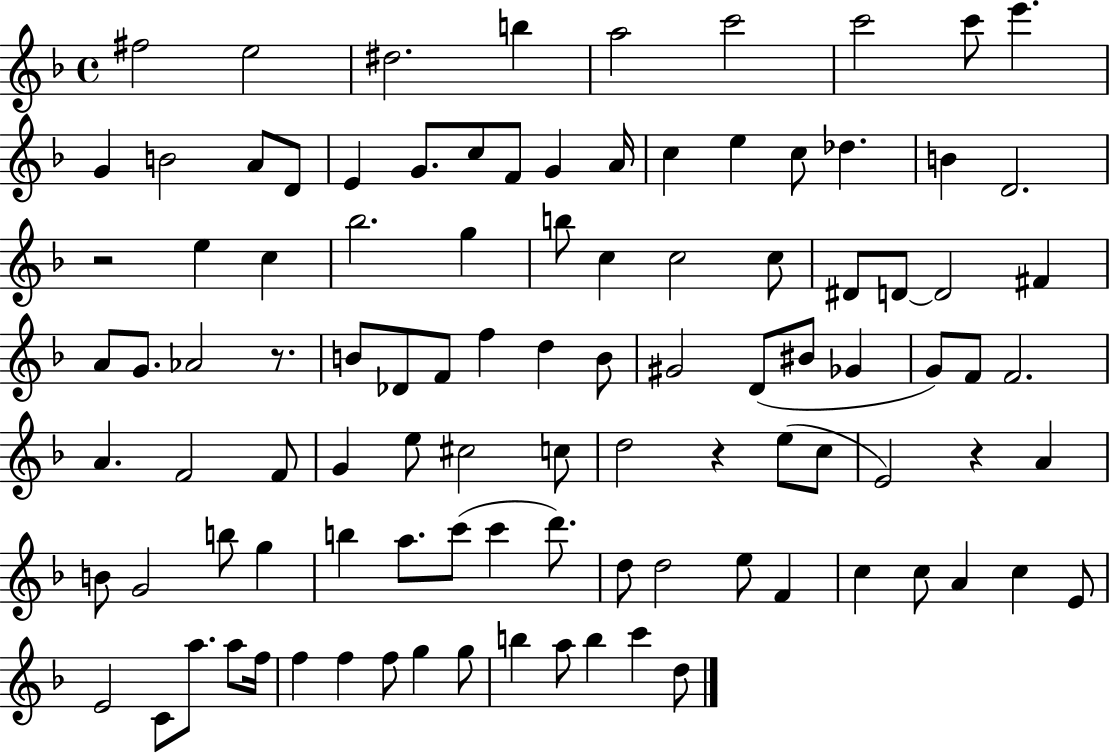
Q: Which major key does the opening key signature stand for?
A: F major